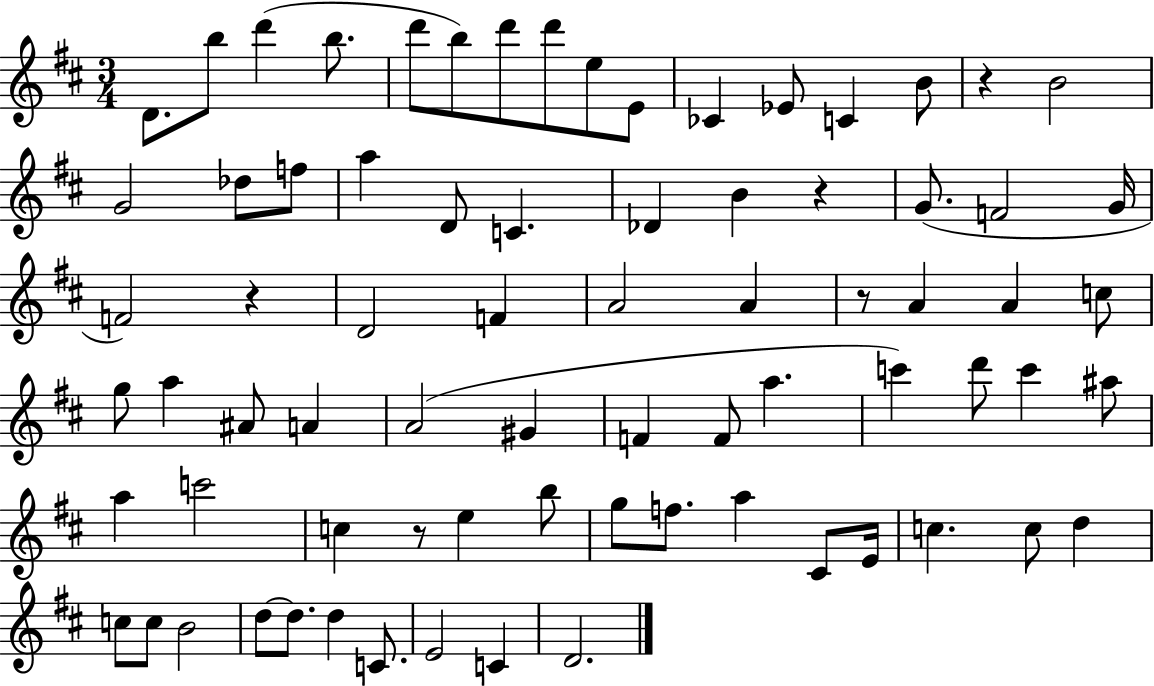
X:1
T:
M:3/4
L:1/8
K:D
D3/2 b (d'2 b3/2 | d' b) d' d' e E | _C2 _E =C2 B | z2 B4 |
G4 _d =f | a2 D =C3 | _D2 B2 z2 | (G3/2 =F4 G/2 |
=F4) z2 | D4 =F2 | A4 A2 | z A2 A2 =c |
g a2 ^A =A2 | (A4 ^G2 | =F2 =F a3 | =c'2) d' =c'2 ^a |
a2 =c'4 | =c2 z e2 b | g =f3/2 a2 C E/2 | =c3 =c d2 |
=c =c B4 | d- d3/2 d2 =C3/2 | E4 =C2 | D6 |]